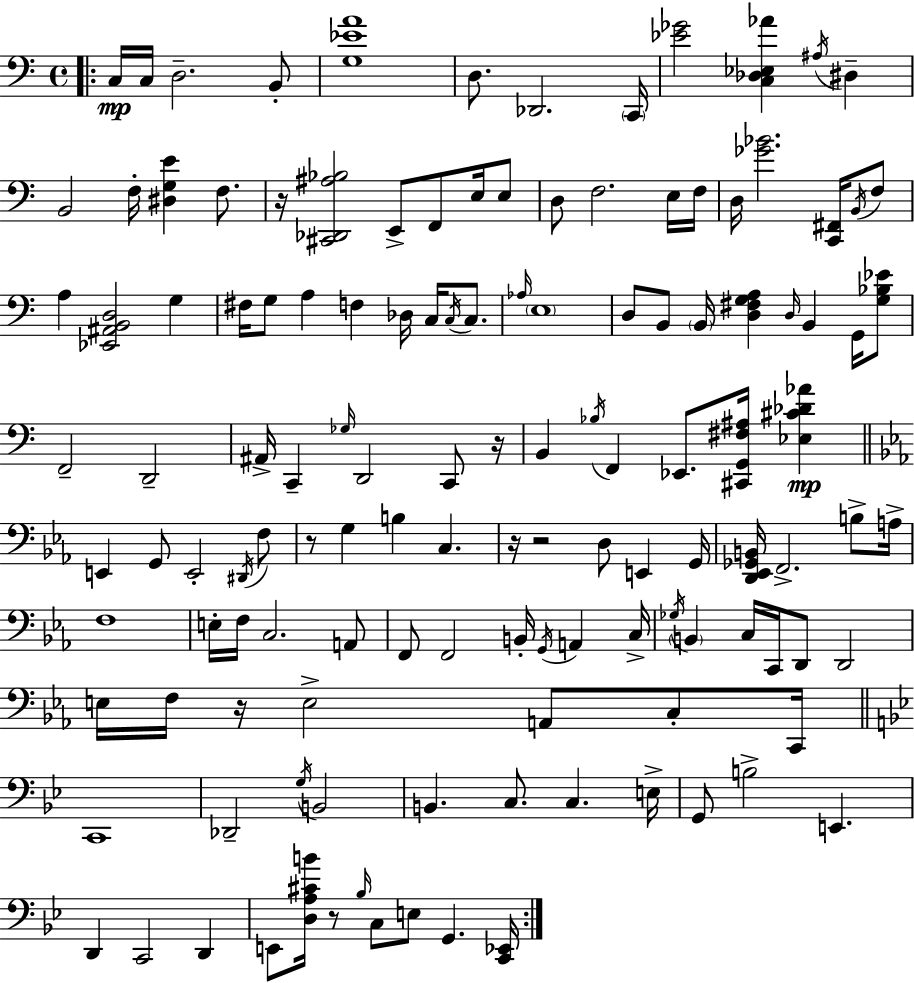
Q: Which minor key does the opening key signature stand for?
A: A minor